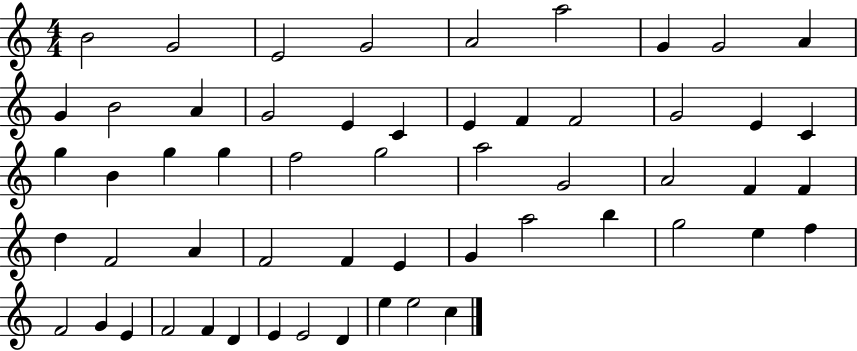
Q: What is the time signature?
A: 4/4